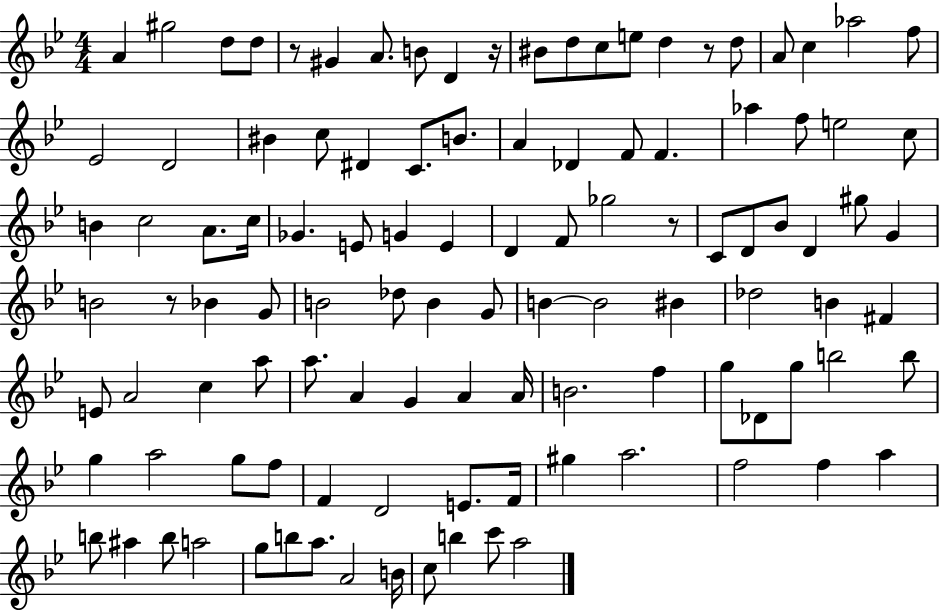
X:1
T:
M:4/4
L:1/8
K:Bb
A2 ^g4 d d | z ^G2 A3/2 =B D2 z/2 | ^B d c =e d2 z d | A c2 _a4 f |
E4 D4 | ^B2 c ^D2 C3/2 =B3/2 | A2 _D2 F F3 | _a2 f =e4 c |
=B2 c4 A3/2 c/2 | _G3 =E =G2 =E2 | D2 F _g4 z | C D B D2 ^g =G2 |
=B4 z _B2 G | =B4 _d =B2 G | =B2- =B4 ^B2 | _d4 =B2 ^F2 |
=E A4 c2 a | a3/2 A2 G2 A2 A/2 | =B6 f2 | g _D g =b4 =b |
g2 a4 g f | F2 D4 =E3/2 F/2 | ^g2 a6 | f4 f2 a2 |
=b ^a2 =b =a4 | g =b a3/2 A4 =B/2 | c =b2 c' a4 |]